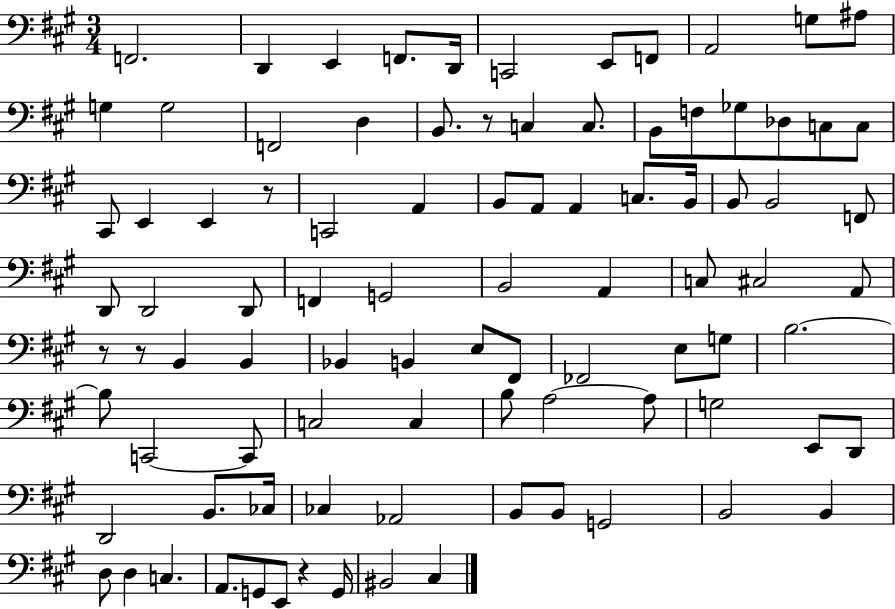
X:1
T:
M:3/4
L:1/8
K:A clef=bass
=F,,6 | D,,2 E,,2 =F,,3/2 D,,/2 | =C,,4 E,, =F,, | A,,4 =G, ^A, |
=G,2 =G,4 | =F,,4 D,2 | B,,3/2 z =C,2 =C,3/2 | B,, =F, _G, _D, =C, =C, |
C,, E,,2 E,,2 z | =C,,4 A,,2 | B,, A,, A,,2 =C,3/2 B,,/2 | B,, B,,4 =F,, |
D,, D,,4 D,, | =F,,2 =G,,4 | B,,4 A,,2 | =C, ^C,4 A,, |
z z B,,2 B,,2 | _B,,2 =B,,2 E, F,, | _F,,4 E, =G, | B,6- |
B, =C,,4- =C,, | =C,4 =C,2 | B, A,4- A, | =G,4 E,, D,, |
D,,4 B,,3/2 _C,/2 | _C,2 _A,,4 | B,, B,, =G,,4 | B,,4 B,,2 |
D, D,2 =C,3 | A,,3/2 =G,, E,, z2 =G,,/2 | ^B,,4 C,2 |]